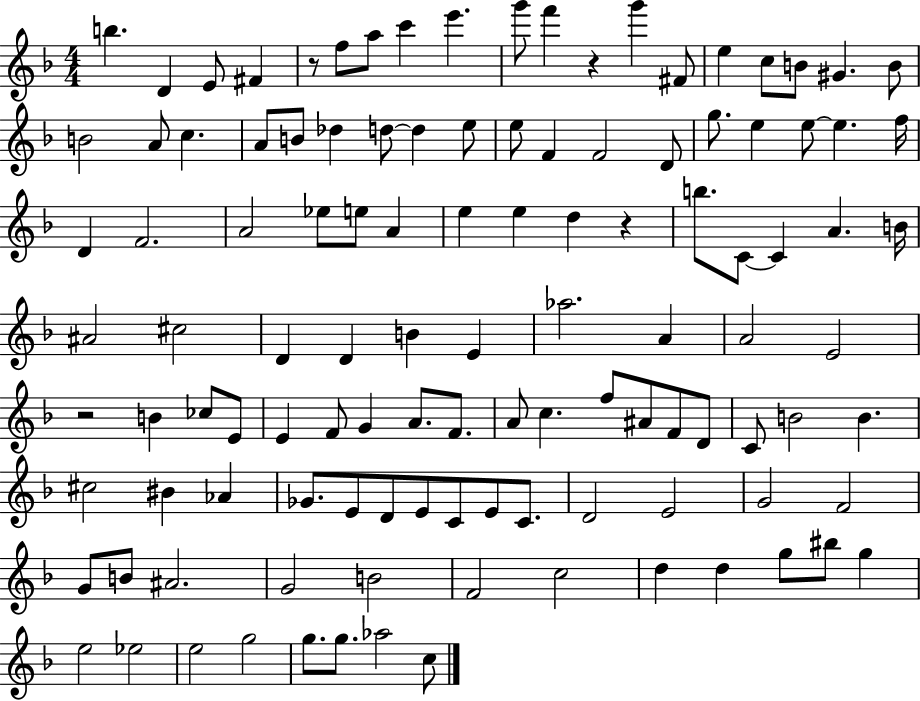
B5/q. D4/q E4/e F#4/q R/e F5/e A5/e C6/q E6/q. G6/e F6/q R/q G6/q F#4/e E5/q C5/e B4/e G#4/q. B4/e B4/h A4/e C5/q. A4/e B4/e Db5/q D5/e D5/q E5/e E5/e F4/q F4/h D4/e G5/e. E5/q E5/e E5/q. F5/s D4/q F4/h. A4/h Eb5/e E5/e A4/q E5/q E5/q D5/q R/q B5/e. C4/e C4/q A4/q. B4/s A#4/h C#5/h D4/q D4/q B4/q E4/q Ab5/h. A4/q A4/h E4/h R/h B4/q Cb5/e E4/e E4/q F4/e G4/q A4/e. F4/e. A4/e C5/q. F5/e A#4/e F4/e D4/e C4/e B4/h B4/q. C#5/h B#4/q Ab4/q Gb4/e. E4/e D4/e E4/e C4/e E4/e C4/e. D4/h E4/h G4/h F4/h G4/e B4/e A#4/h. G4/h B4/h F4/h C5/h D5/q D5/q G5/e B#5/e G5/q E5/h Eb5/h E5/h G5/h G5/e. G5/e. Ab5/h C5/e